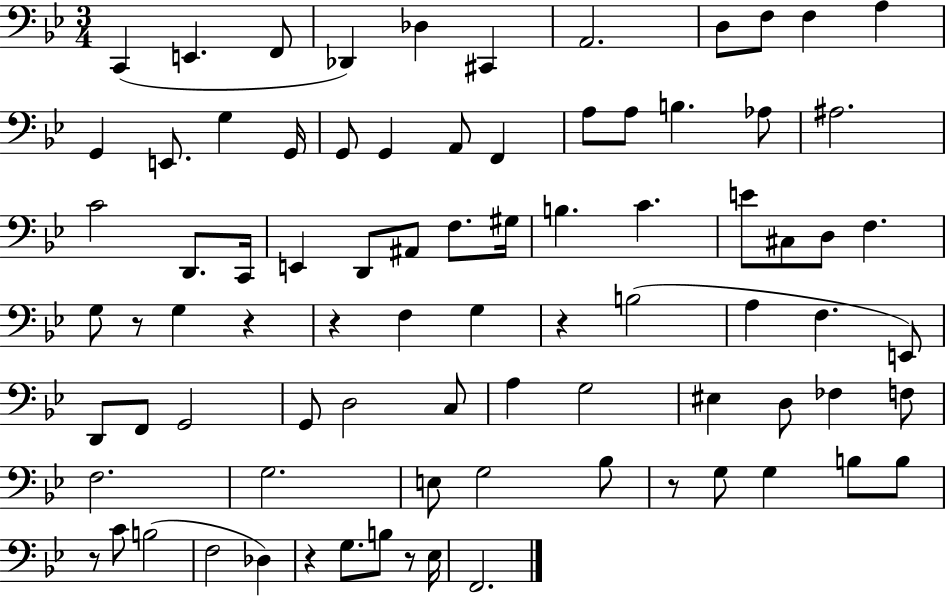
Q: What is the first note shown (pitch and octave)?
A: C2